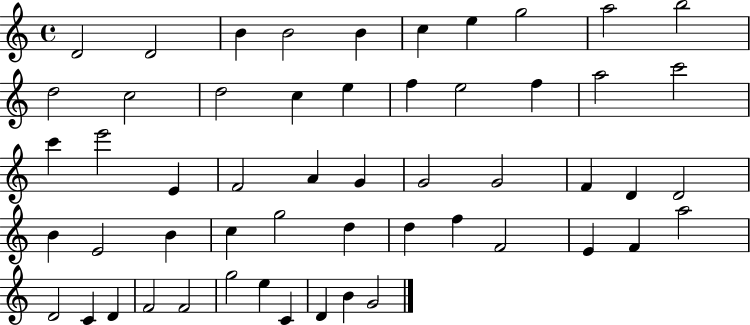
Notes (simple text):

D4/h D4/h B4/q B4/h B4/q C5/q E5/q G5/h A5/h B5/h D5/h C5/h D5/h C5/q E5/q F5/q E5/h F5/q A5/h C6/h C6/q E6/h E4/q F4/h A4/q G4/q G4/h G4/h F4/q D4/q D4/h B4/q E4/h B4/q C5/q G5/h D5/q D5/q F5/q F4/h E4/q F4/q A5/h D4/h C4/q D4/q F4/h F4/h G5/h E5/q C4/q D4/q B4/q G4/h